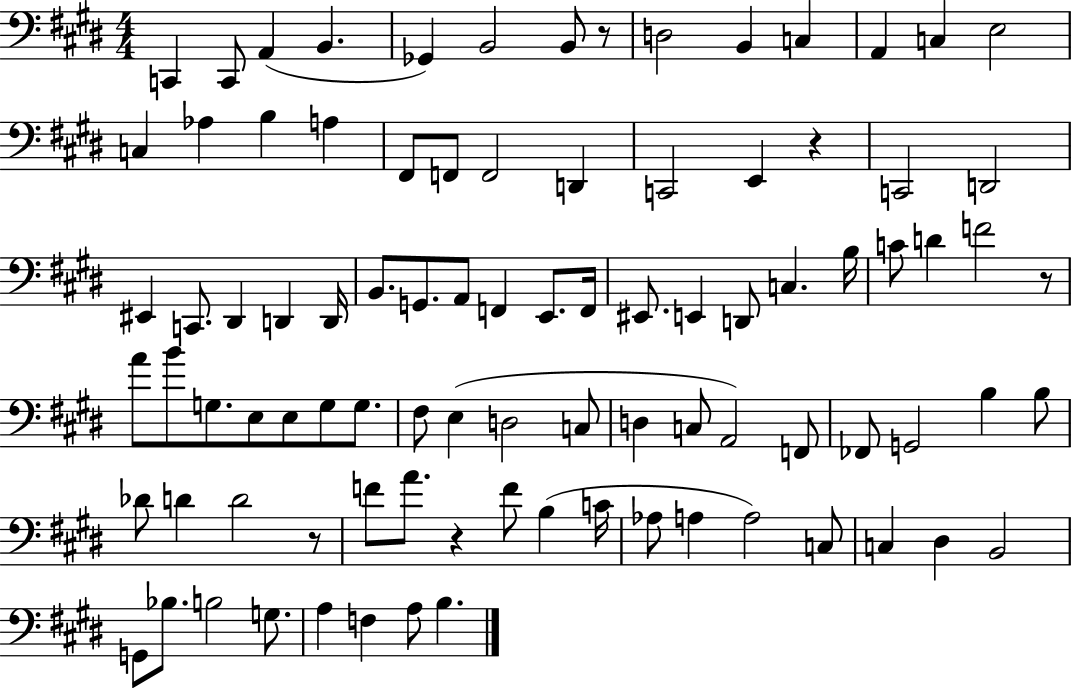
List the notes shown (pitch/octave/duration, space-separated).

C2/q C2/e A2/q B2/q. Gb2/q B2/h B2/e R/e D3/h B2/q C3/q A2/q C3/q E3/h C3/q Ab3/q B3/q A3/q F#2/e F2/e F2/h D2/q C2/h E2/q R/q C2/h D2/h E#2/q C2/e. D#2/q D2/q D2/s B2/e. G2/e. A2/e F2/q E2/e. F2/s E#2/e. E2/q D2/e C3/q. B3/s C4/e D4/q F4/h R/e A4/e B4/e G3/e. E3/e E3/e G3/e G3/e. F#3/e E3/q D3/h C3/e D3/q C3/e A2/h F2/e Fb2/e G2/h B3/q B3/e Db4/e D4/q D4/h R/e F4/e A4/e. R/q F4/e B3/q C4/s Ab3/e A3/q A3/h C3/e C3/q D#3/q B2/h G2/e Bb3/e. B3/h G3/e. A3/q F3/q A3/e B3/q.